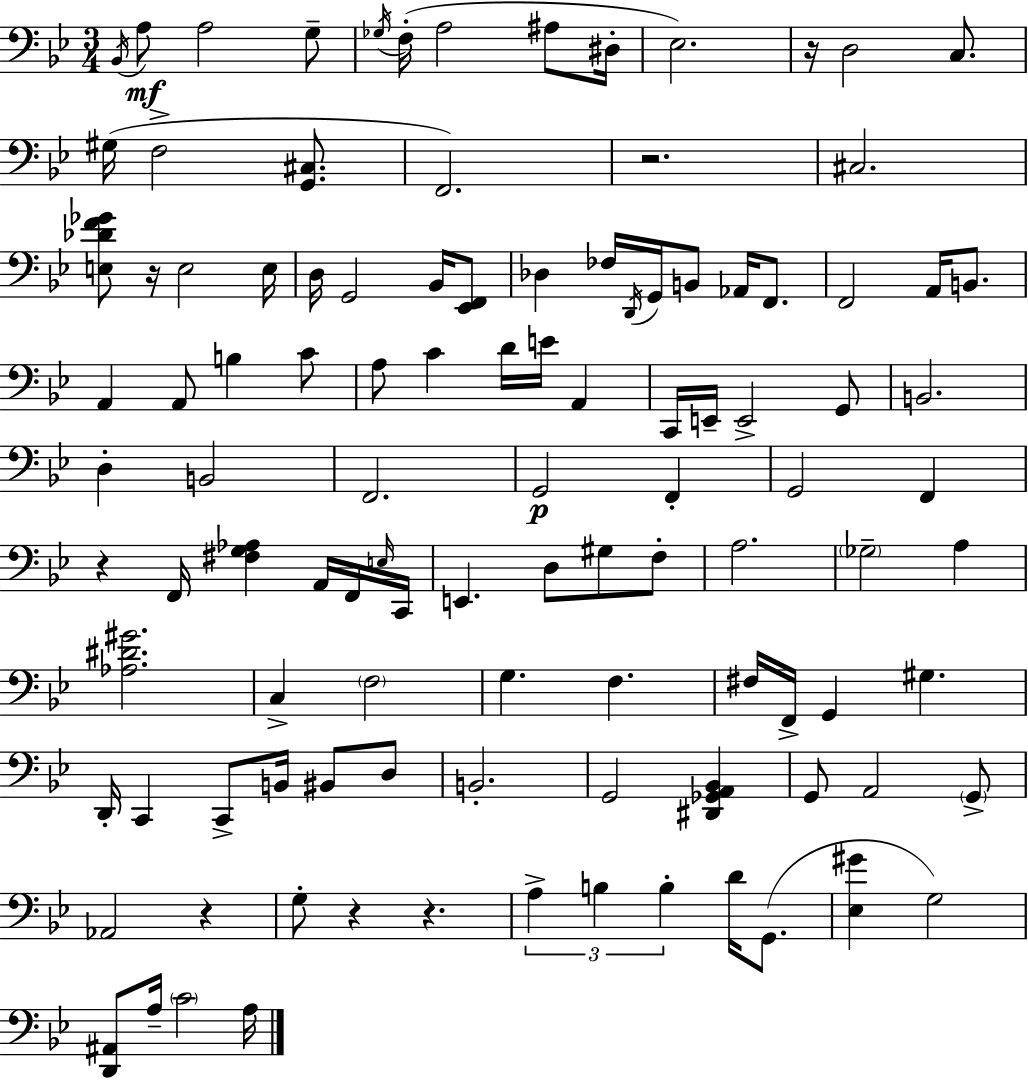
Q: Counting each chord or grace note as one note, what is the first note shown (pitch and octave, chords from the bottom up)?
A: Bb2